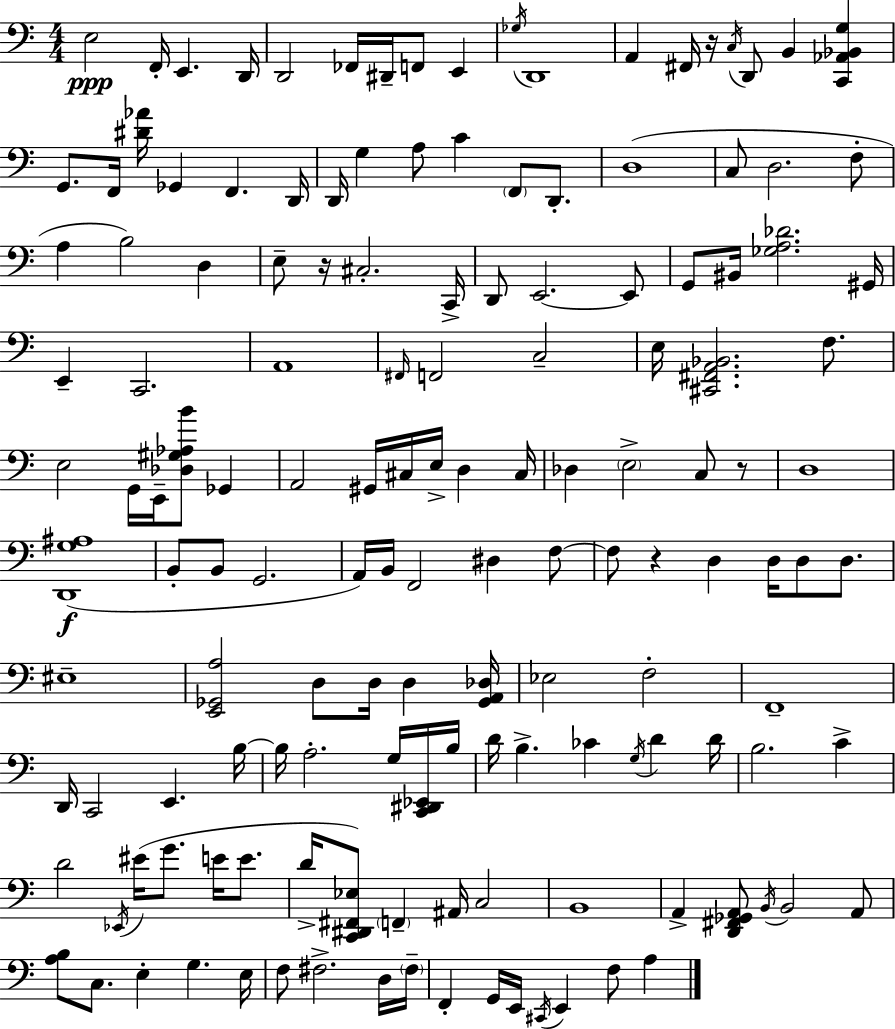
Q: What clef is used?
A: bass